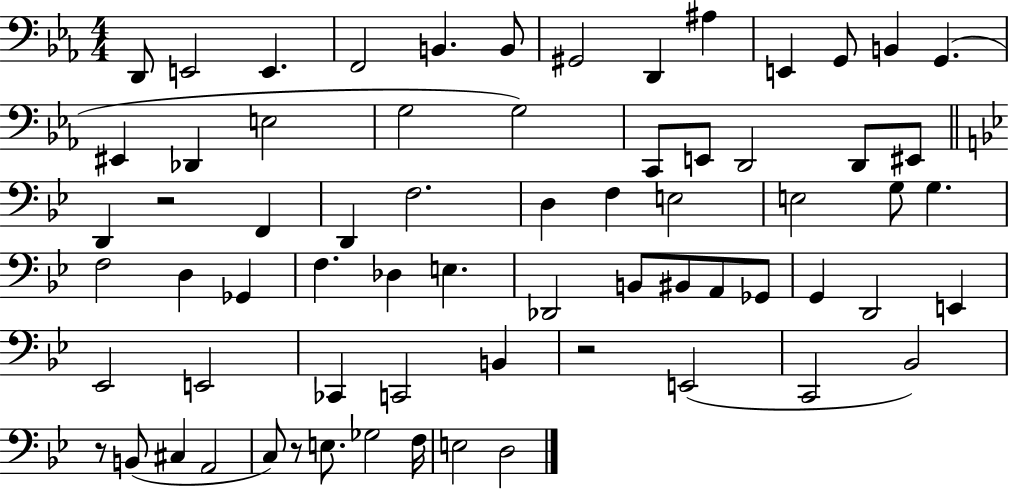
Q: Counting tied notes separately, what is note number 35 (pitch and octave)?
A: D3